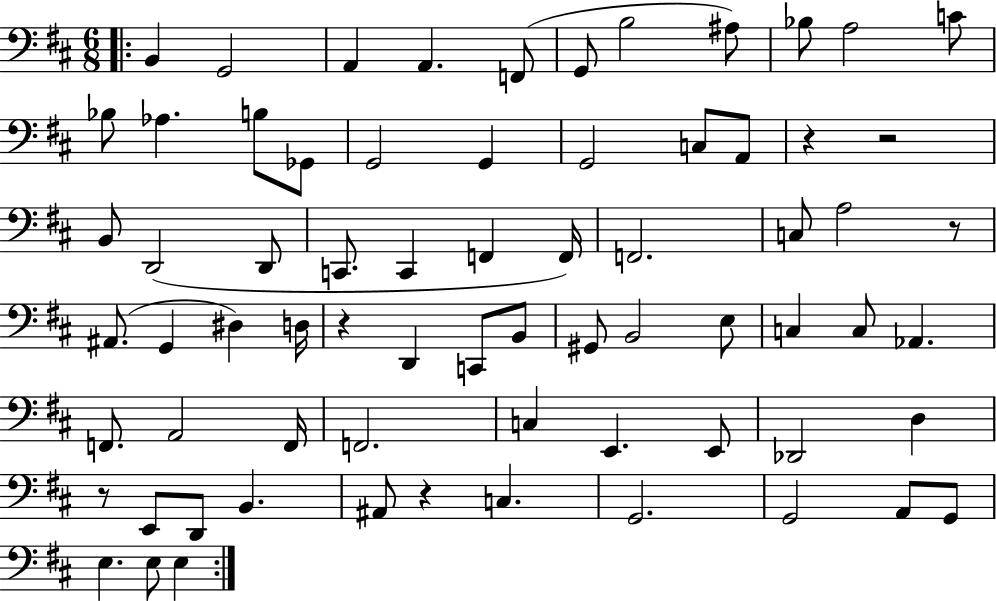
{
  \clef bass
  \numericTimeSignature
  \time 6/8
  \key d \major
  \repeat volta 2 { \bar ".|:" b,4 g,2 | a,4 a,4. f,8( | g,8 b2 ais8) | bes8 a2 c'8 | \break bes8 aes4. b8 ges,8 | g,2 g,4 | g,2 c8 a,8 | r4 r2 | \break b,8 d,2( d,8 | c,8. c,4 f,4 f,16) | f,2. | c8 a2 r8 | \break ais,8.( g,4 dis4) d16 | r4 d,4 c,8 b,8 | gis,8 b,2 e8 | c4 c8 aes,4. | \break f,8. a,2 f,16 | f,2. | c4 e,4. e,8 | des,2 d4 | \break r8 e,8 d,8 b,4. | ais,8 r4 c4. | g,2. | g,2 a,8 g,8 | \break e4. e8 e4 | }
}